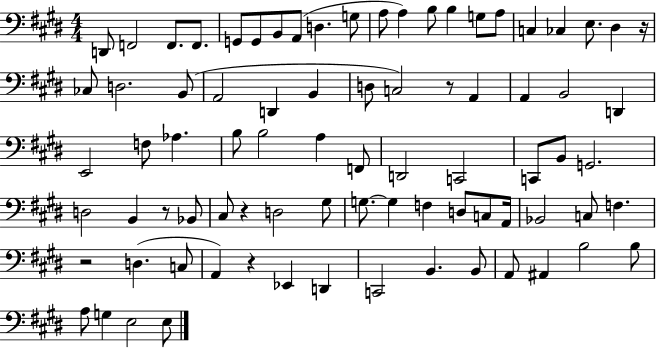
D2/e F2/h F2/e. F2/e. G2/e G2/e B2/e A2/e D3/q. G3/e A3/e A3/q B3/e B3/q G3/e A3/e C3/q Cb3/q E3/e. D#3/q R/s Cb3/e D3/h. B2/e A2/h D2/q B2/q D3/e C3/h R/e A2/q A2/q B2/h D2/q E2/h F3/e Ab3/q. B3/e B3/h A3/q F2/e D2/h C2/h C2/e B2/e G2/h. D3/h B2/q R/e Bb2/e C#3/e R/q D3/h G#3/e G3/e. G3/q F3/q D3/e C3/e A2/s Bb2/h C3/e F3/q. R/h D3/q. C3/e A2/q R/q Eb2/q D2/q C2/h B2/q. B2/e A2/e A#2/q B3/h B3/e A3/e G3/q E3/h E3/e